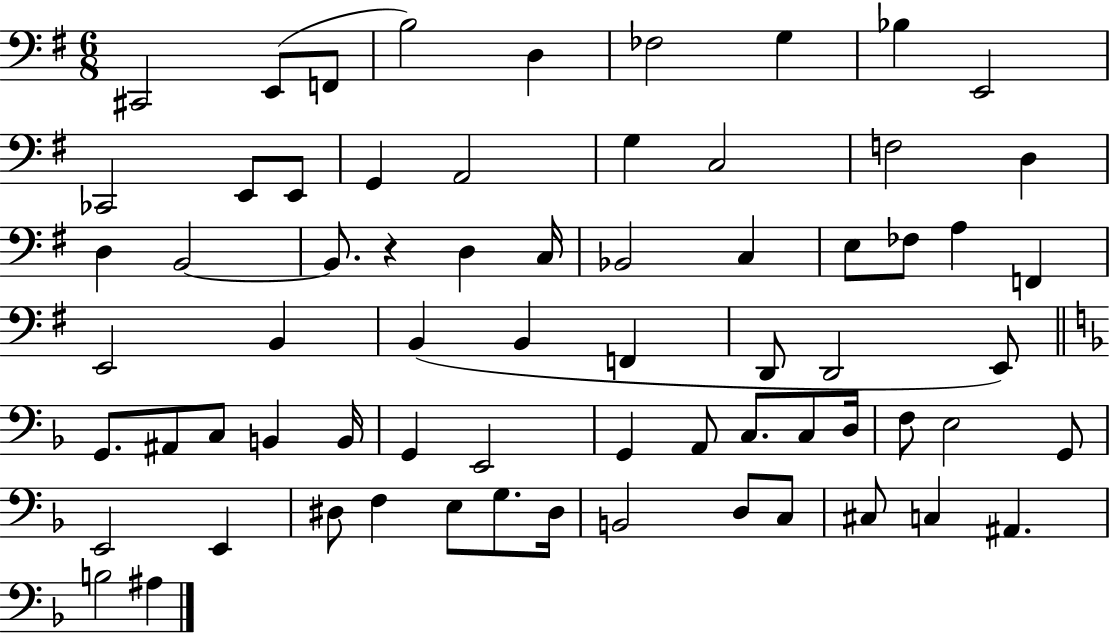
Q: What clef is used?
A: bass